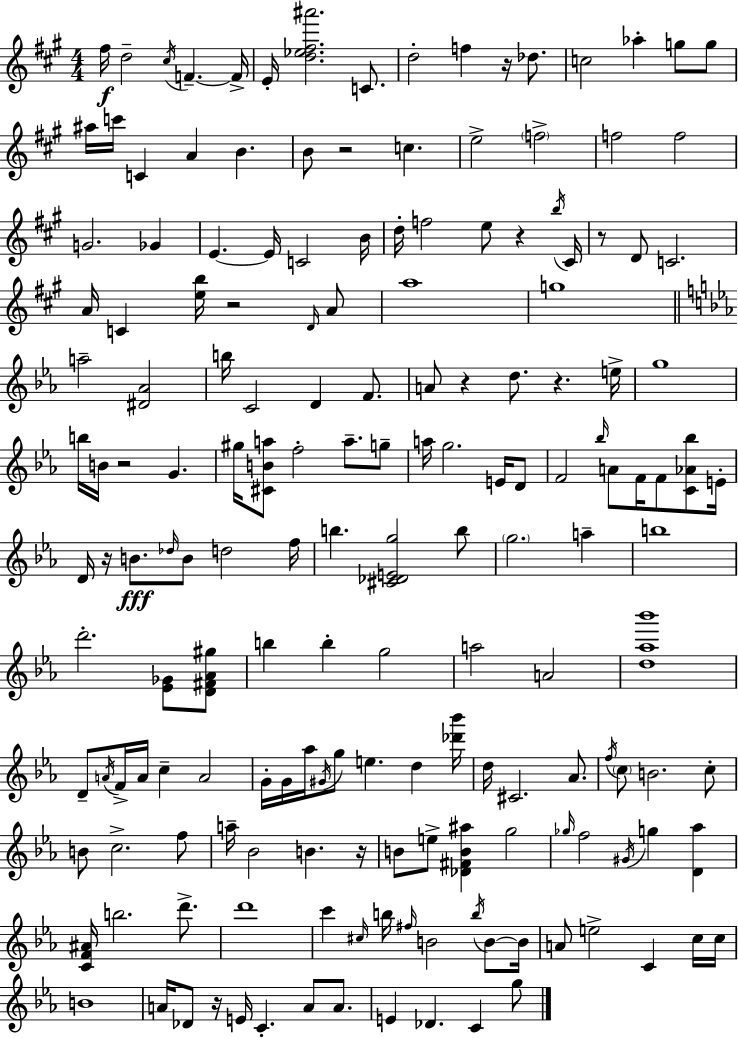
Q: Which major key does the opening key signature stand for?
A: A major